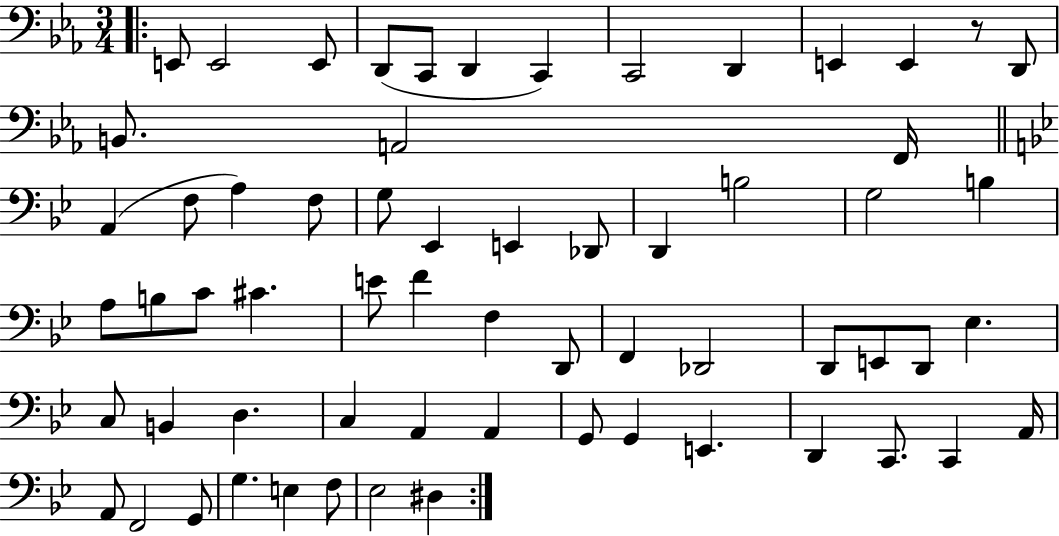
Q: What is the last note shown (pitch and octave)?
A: D#3